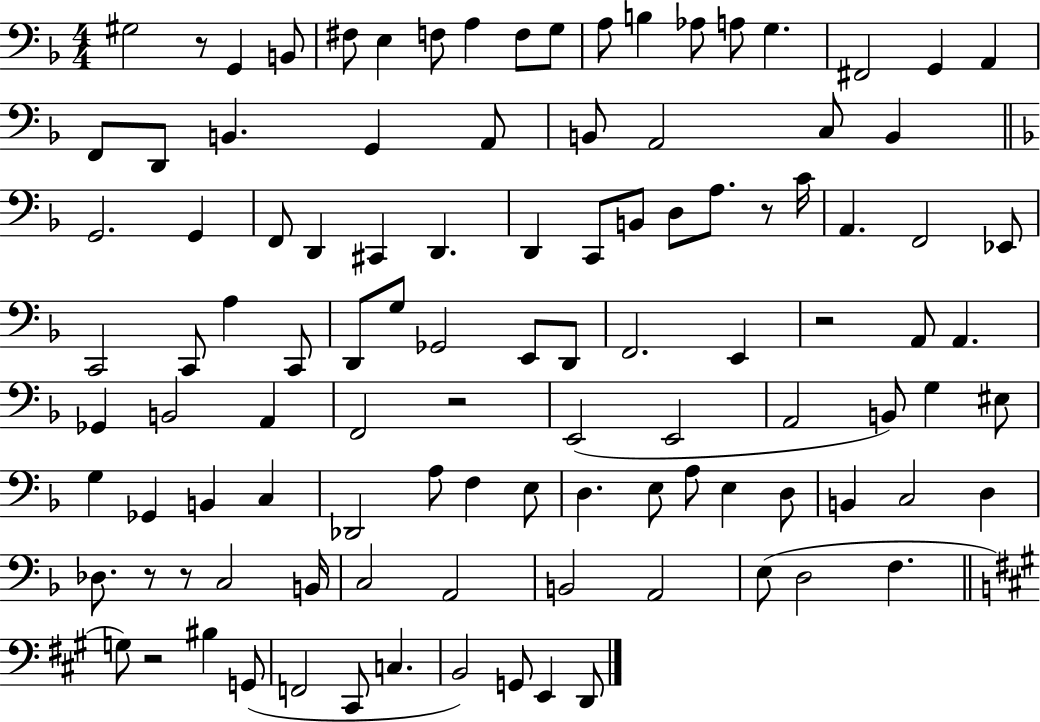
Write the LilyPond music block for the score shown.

{
  \clef bass
  \numericTimeSignature
  \time 4/4
  \key f \major
  gis2 r8 g,4 b,8 | fis8 e4 f8 a4 f8 g8 | a8 b4 aes8 a8 g4. | fis,2 g,4 a,4 | \break f,8 d,8 b,4. g,4 a,8 | b,8 a,2 c8 b,4 | \bar "||" \break \key d \minor g,2. g,4 | f,8 d,4 cis,4 d,4. | d,4 c,8 b,8 d8 a8. r8 c'16 | a,4. f,2 ees,8 | \break c,2 c,8 a4 c,8 | d,8 g8 ges,2 e,8 d,8 | f,2. e,4 | r2 a,8 a,4. | \break ges,4 b,2 a,4 | f,2 r2 | e,2( e,2 | a,2 b,8) g4 eis8 | \break g4 ges,4 b,4 c4 | des,2 a8 f4 e8 | d4. e8 a8 e4 d8 | b,4 c2 d4 | \break des8. r8 r8 c2 b,16 | c2 a,2 | b,2 a,2 | e8( d2 f4. | \break \bar "||" \break \key a \major g8) r2 bis4 g,8( | f,2 cis,8 c4. | b,2) g,8 e,4 d,8 | \bar "|."
}